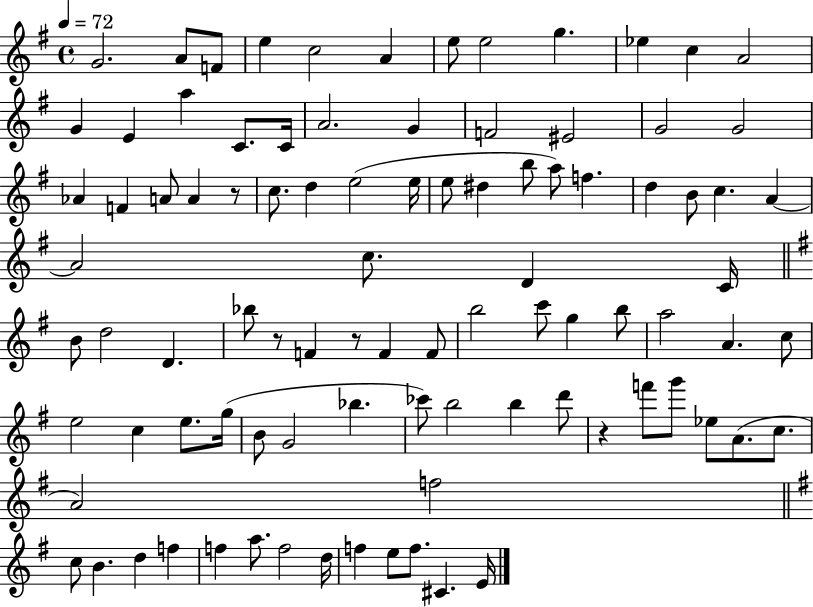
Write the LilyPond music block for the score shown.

{
  \clef treble
  \time 4/4
  \defaultTimeSignature
  \key g \major
  \tempo 4 = 72
  g'2. a'8 f'8 | e''4 c''2 a'4 | e''8 e''2 g''4. | ees''4 c''4 a'2 | \break g'4 e'4 a''4 c'8. c'16 | a'2. g'4 | f'2 eis'2 | g'2 g'2 | \break aes'4 f'4 a'8 a'4 r8 | c''8. d''4 e''2( e''16 | e''8 dis''4 b''8 a''8) f''4. | d''4 b'8 c''4. a'4~ | \break a'2 c''8. d'4 c'16 | \bar "||" \break \key g \major b'8 d''2 d'4. | bes''8 r8 f'4 r8 f'4 f'8 | b''2 c'''8 g''4 b''8 | a''2 a'4. c''8 | \break e''2 c''4 e''8. g''16( | b'8 g'2 bes''4. | ces'''8) b''2 b''4 d'''8 | r4 f'''8 g'''8 ees''8 a'8.( c''8. | \break a'2) f''2 | \bar "||" \break \key g \major c''8 b'4. d''4 f''4 | f''4 a''8. f''2 d''16 | f''4 e''8 f''8. cis'4. e'16 | \bar "|."
}